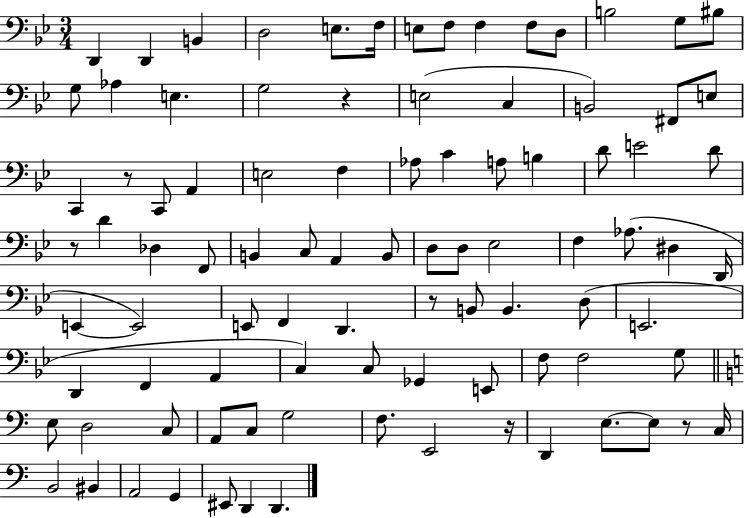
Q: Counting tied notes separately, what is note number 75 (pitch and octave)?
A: F3